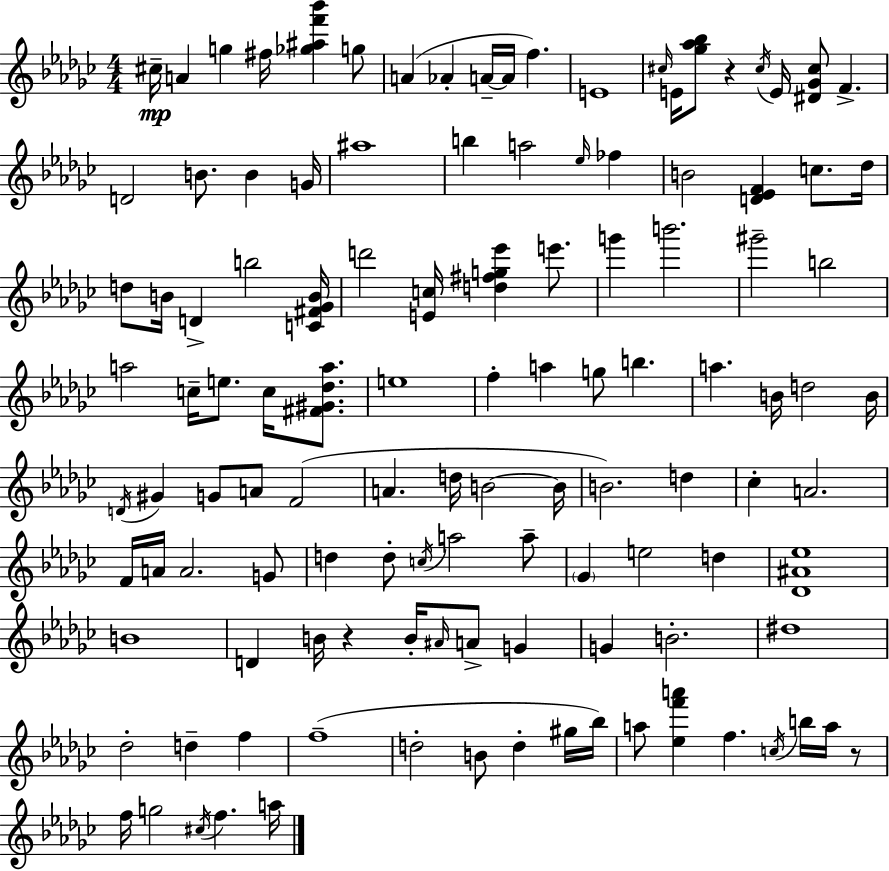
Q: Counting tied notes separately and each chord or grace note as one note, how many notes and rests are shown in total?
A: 118